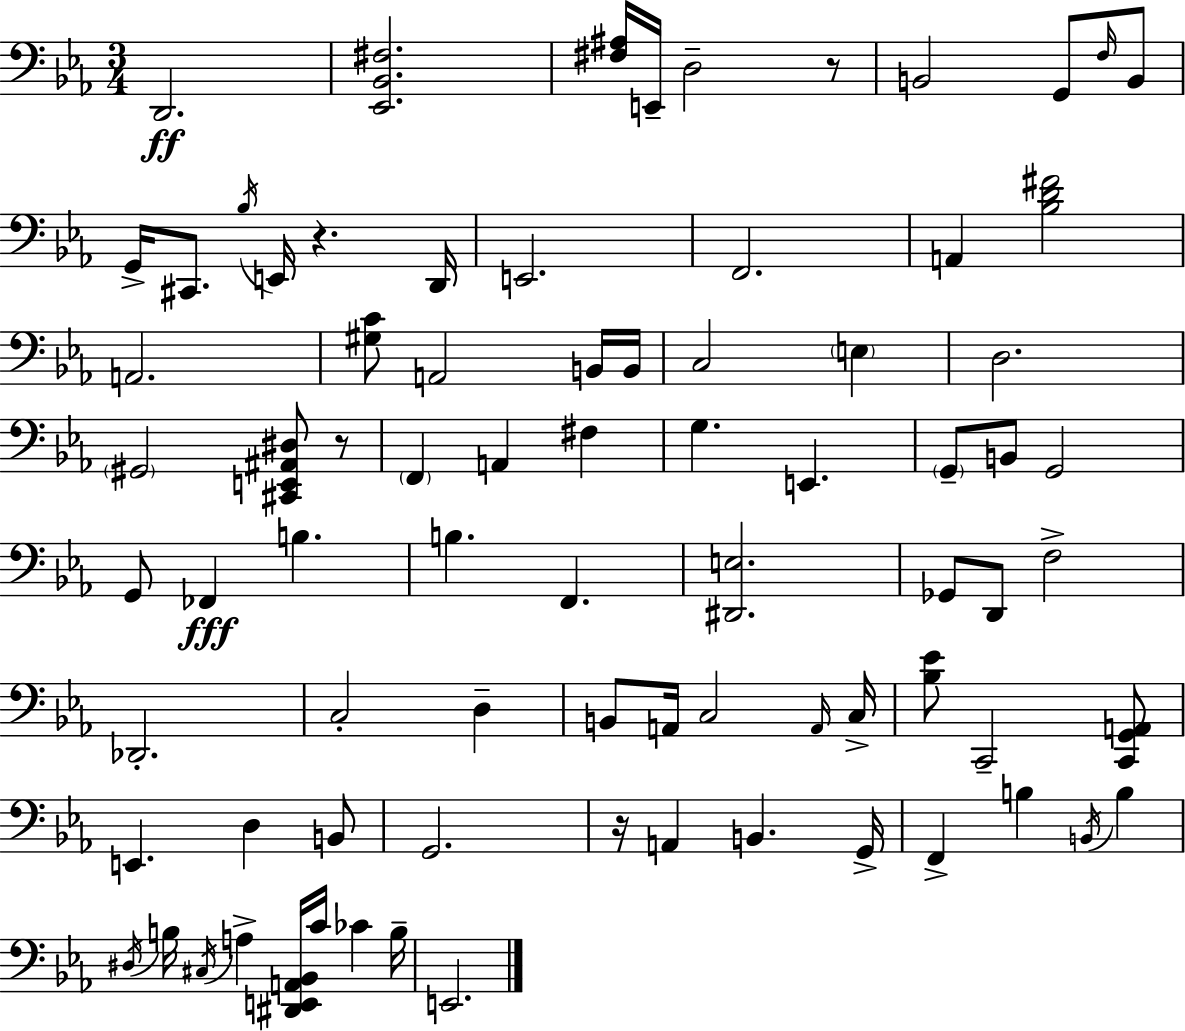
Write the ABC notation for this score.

X:1
T:
M:3/4
L:1/8
K:Eb clef=bass
!ff!D,,6 | [E,,B,,^F,]6 | [^F,^A,]/2 !tenuto!=E,,/2 !tenuto!D,4 z | =B,,4 G,, {F,/2} =B,, |
!accent!G,,/2 ^C,,3/2 {/B,/2} =E,,/2 z3 D,,/2 | =E,,6 | F,,6 | =A,,2 [B,D^F]4 |
=A,,6 | [^G,C] =A,,4 =B,,/2 =B,,/2 | C,4 =E,2 | D,6 |
^G,,4 [^C,,=E,,^A,,^D,] z | F,,2 =A,,2 ^F,2 | G,3 =E,,3 | !tenuto!G,, =B,, G,,4 |
G,, !fff!_F,,2 =B,3 | =B,3 F,,3 | [^D,,=E,]6 | _G,, D,, !accent!F,4 |
._D,,6 | .C,4 !tenuto!D,2 | =B,, =A,,/2 C,4 {=A,,/2} !accent!C,/2 | [B,E] !tenuto!C,,4 [C,,G,,=A,,] |
=E,,3 D,2 =B,, | G,,6 | z/2 =A,,2 =B,,3 !accent!G,,/2 | !accent!F,,2 =B,2 {/=B,,/2} =B,2 |
{/^D,/2} =B,/2 {/^C,/2} !accent!=A,2 [^D,,=E,,=A,,_B,,]/2 =C/2 _C2 !tenuto!=B,/2 | =E,,6 |]